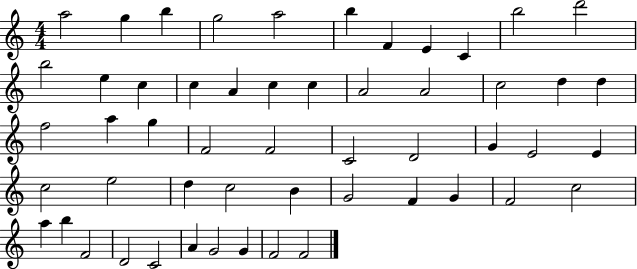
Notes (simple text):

A5/h G5/q B5/q G5/h A5/h B5/q F4/q E4/q C4/q B5/h D6/h B5/h E5/q C5/q C5/q A4/q C5/q C5/q A4/h A4/h C5/h D5/q D5/q F5/h A5/q G5/q F4/h F4/h C4/h D4/h G4/q E4/h E4/q C5/h E5/h D5/q C5/h B4/q G4/h F4/q G4/q F4/h C5/h A5/q B5/q F4/h D4/h C4/h A4/q G4/h G4/q F4/h F4/h